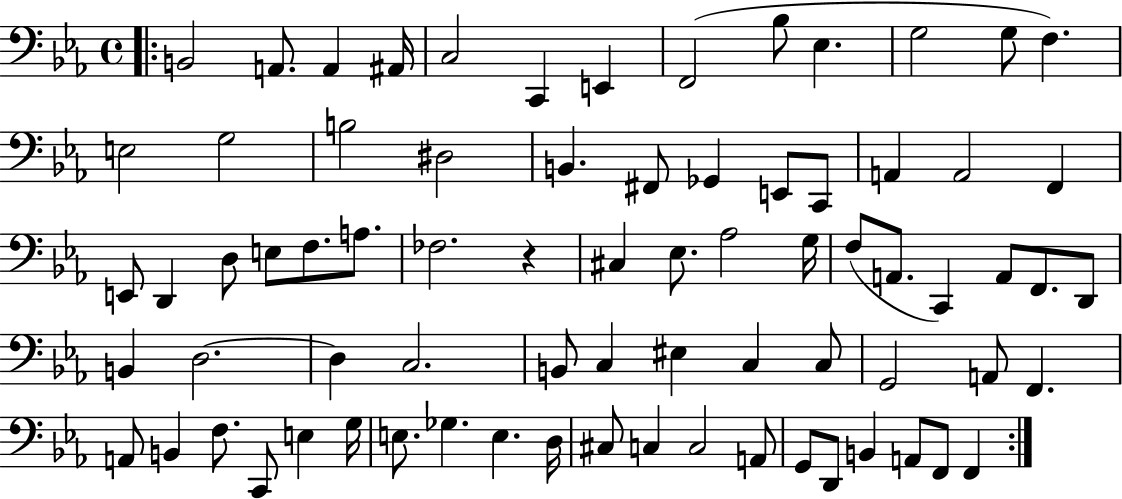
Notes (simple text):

B2/h A2/e. A2/q A#2/s C3/h C2/q E2/q F2/h Bb3/e Eb3/q. G3/h G3/e F3/q. E3/h G3/h B3/h D#3/h B2/q. F#2/e Gb2/q E2/e C2/e A2/q A2/h F2/q E2/e D2/q D3/e E3/e F3/e. A3/e. Fb3/h. R/q C#3/q Eb3/e. Ab3/h G3/s F3/e A2/e. C2/q A2/e F2/e. D2/e B2/q D3/h. D3/q C3/h. B2/e C3/q E#3/q C3/q C3/e G2/h A2/e F2/q. A2/e B2/q F3/e. C2/e E3/q G3/s E3/e. Gb3/q. E3/q. D3/s C#3/e C3/q C3/h A2/e G2/e D2/e B2/q A2/e F2/e F2/q